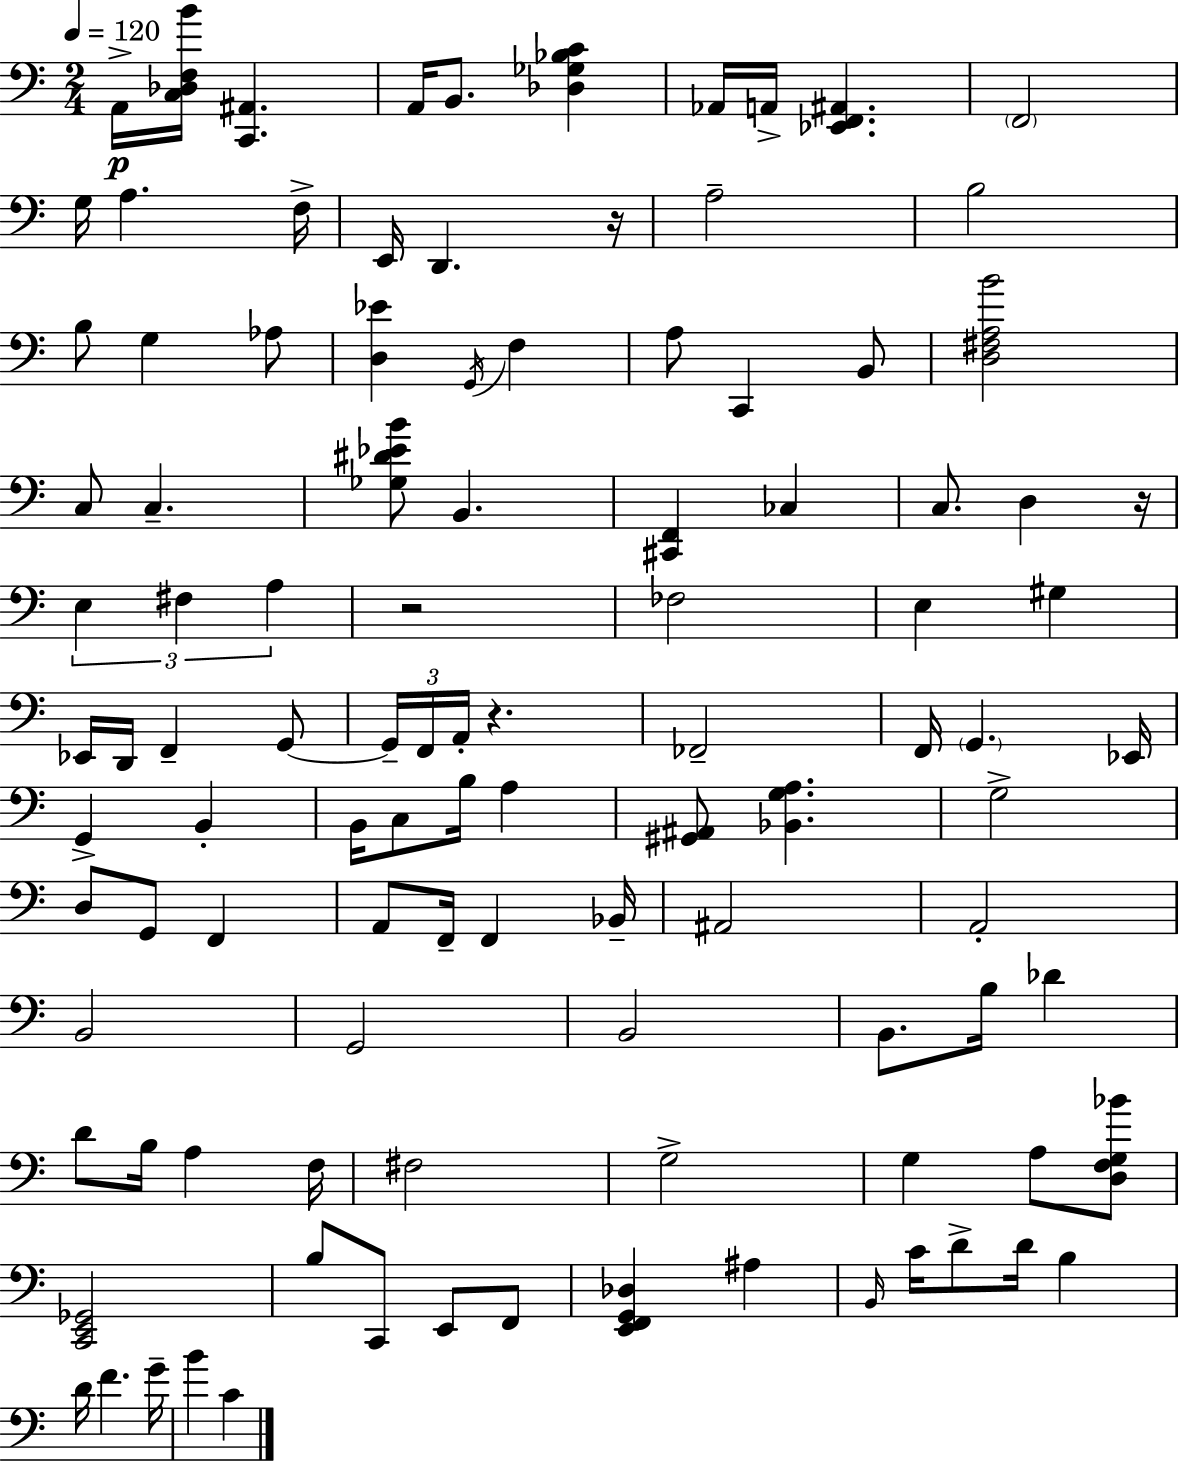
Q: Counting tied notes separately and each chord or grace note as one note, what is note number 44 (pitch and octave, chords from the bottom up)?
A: F2